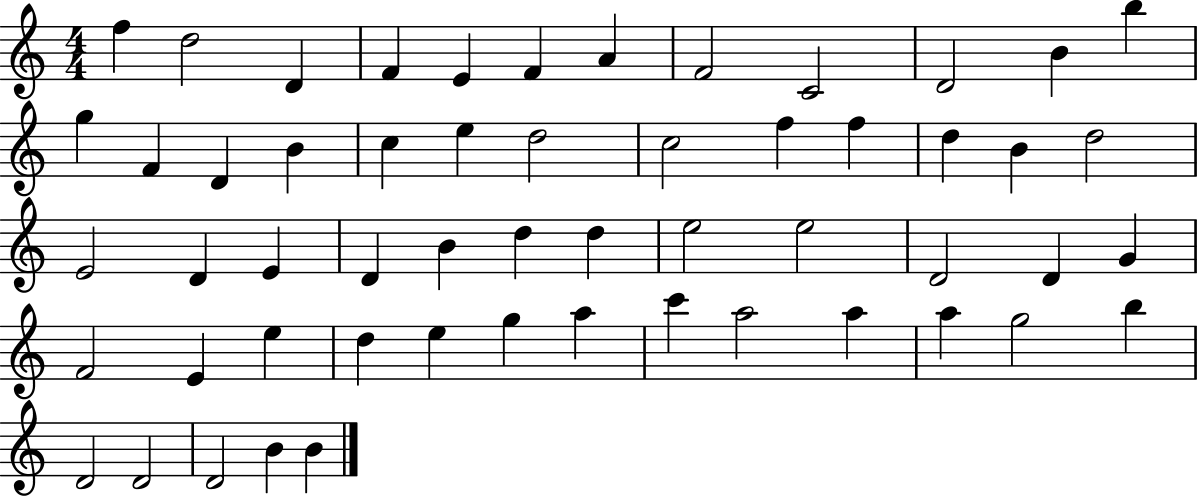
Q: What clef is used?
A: treble